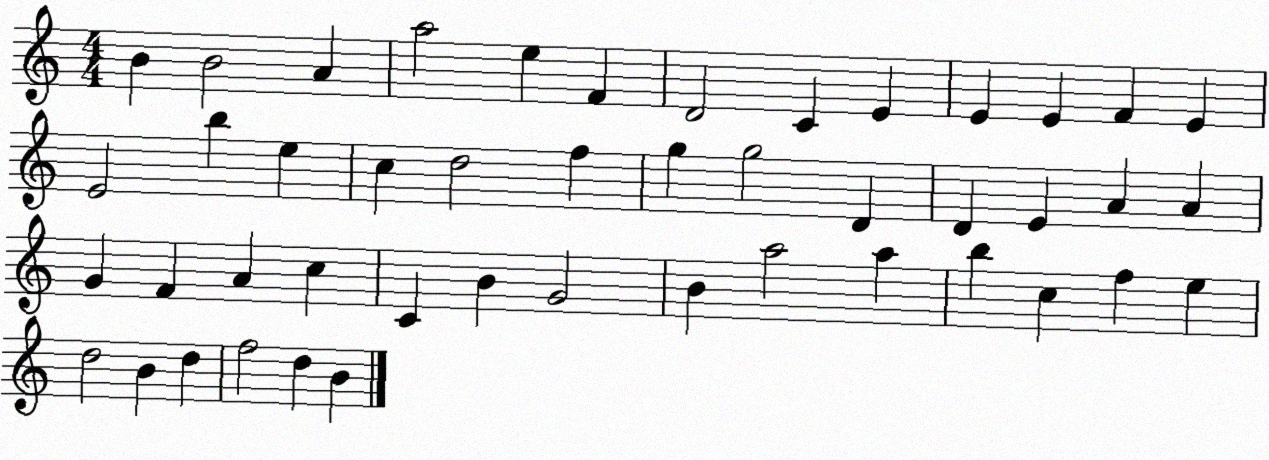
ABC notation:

X:1
T:
M:4/4
L:1/8
K:C
B2 B4 A2 | a4 e2 F2 | D4 C2 E2 | E2 E2 F2 E2 |
E4 b2 e2 | c2 d4 f2 | g2 g4 D2 | D2 E2 A2 A2 |
G2 F2 A2 c2 | C2 B2 G4 | B2 a4 a2 | b2 c2 f2 e2 |
d4 B2 d2 | f4 d2 B2 |]